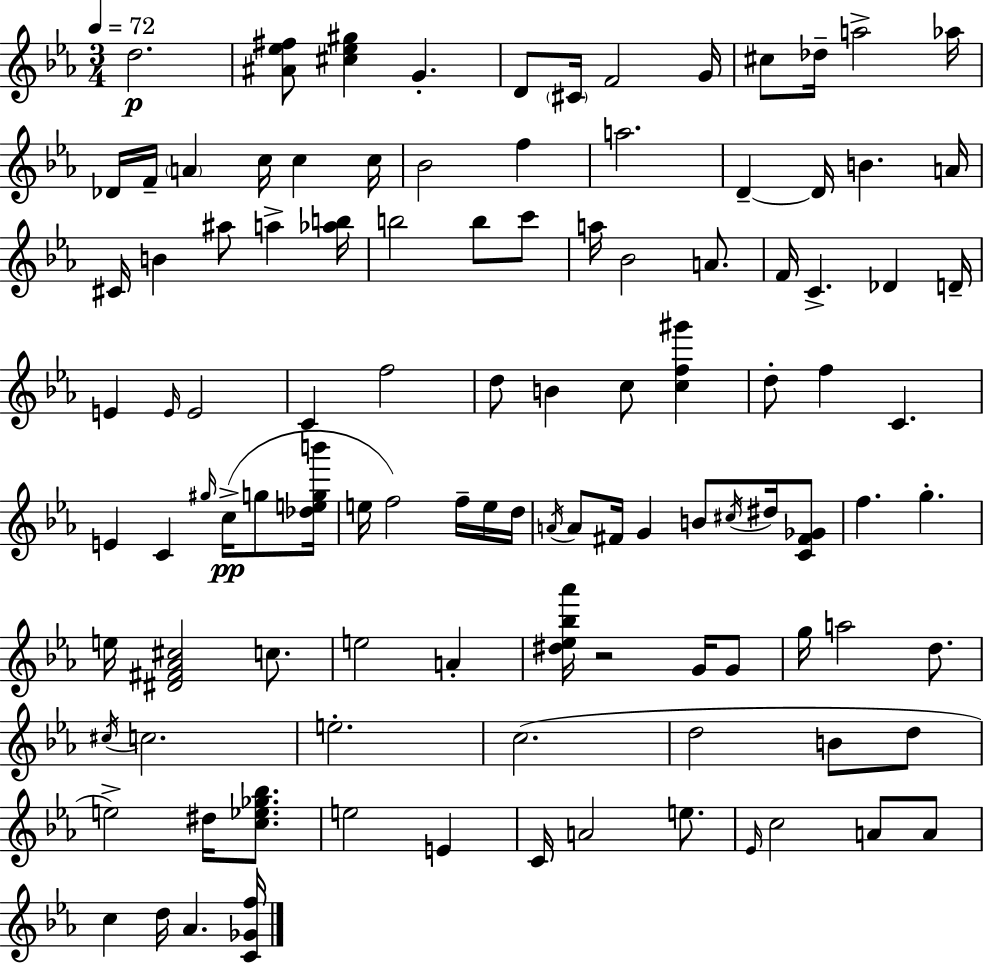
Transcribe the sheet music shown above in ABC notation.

X:1
T:
M:3/4
L:1/8
Q:1/4=72
K:Eb
!p!d6 | [^Ae^f] [^ce^g]2 .=G3 | D ^C/2 F4 G/2 | ^c !tenuto!_d/2 !accent!=a4 _a/2 |
_D/2 !tenuto!F/2 =A2 c/2 c2 c/2 | B4 f2 | =a6 | !tenuto!D2- D/2 =B3 =A/2 |
^C/2 =B2 ^a !accent!=a2 [_a=b]/2 | =b4 =b c' | =a/2 B4 =A3/2 | F/2 !accent!C3 _D2 !tenuto!=D/2 |
=E2 {=E/2} =E4 | C2 f4 | d =B2 c [cf^g']2 | .d f2 C3 |
=E2 C2 {^g/2} (!pp!!accent!c/2 =g [_d=e=g=b']/2 | =e/2 f4) !tenuto!f/2 =e/2 d/2 | {/=A/2} =A ^F/2 G2 =B {/^c/2} ^d/2 [=C^F_G] | f3 .g3 |
=e/2 [^D^FA^c]4 =c3/2 | =e4 .=A2 | [^deba']/2 z4 G/2 G | g/2 =a4 d3/2 |
{/^c/2} =c6 | .=e6 | (c6 | d4 =B d |
!accent!=e4) ^d/2 [c_e_gb]3/2 | =e4 =E2 | C/2 =A4 =e3/2 | {E/2} c4 =A =A |
c2 d/2 A3 [C_Gf]/2 |]